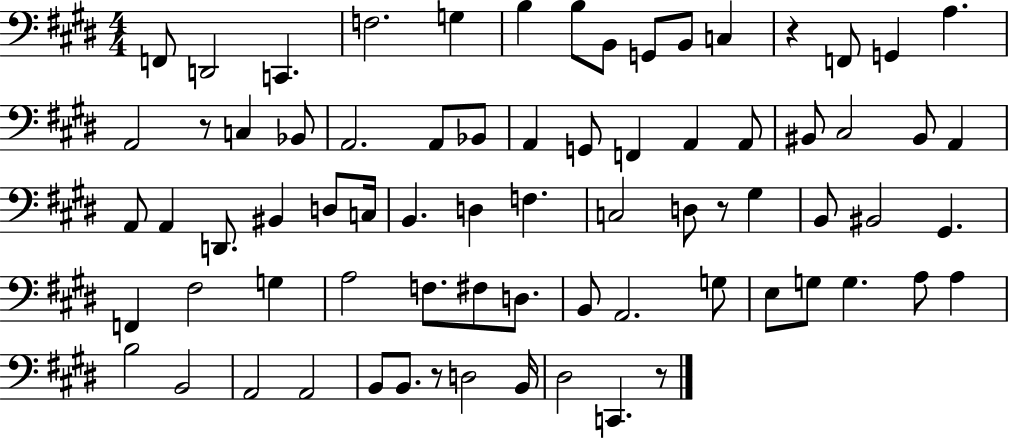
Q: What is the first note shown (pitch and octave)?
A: F2